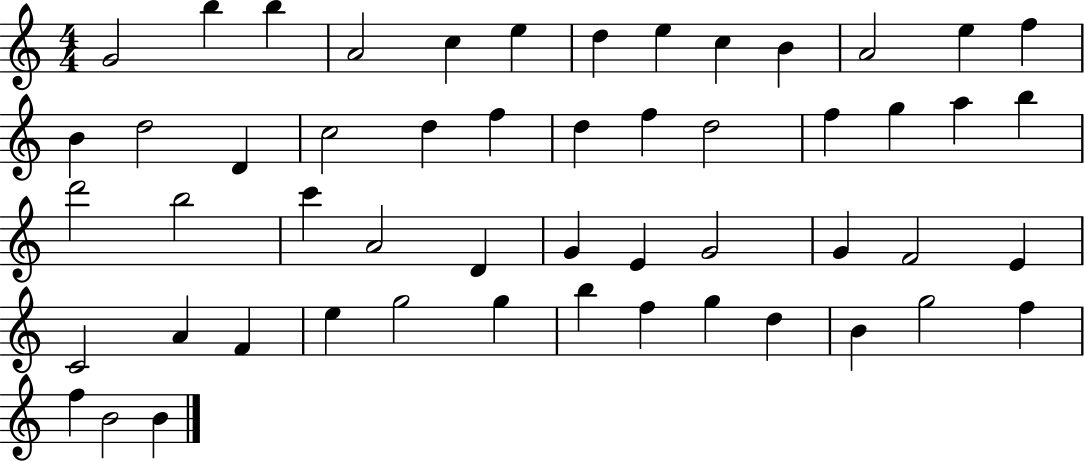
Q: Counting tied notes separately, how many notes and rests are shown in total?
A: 53